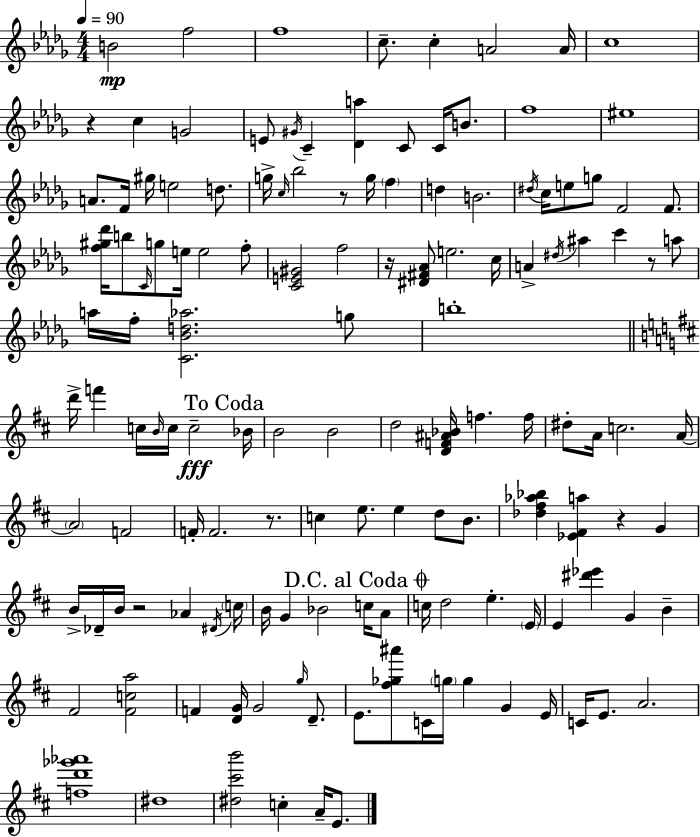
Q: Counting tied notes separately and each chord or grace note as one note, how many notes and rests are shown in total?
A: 137